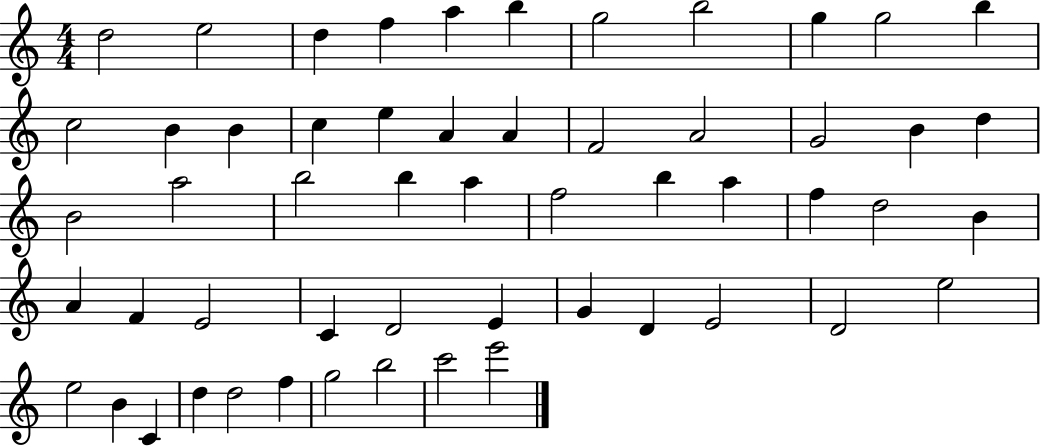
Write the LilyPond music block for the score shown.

{
  \clef treble
  \numericTimeSignature
  \time 4/4
  \key c \major
  d''2 e''2 | d''4 f''4 a''4 b''4 | g''2 b''2 | g''4 g''2 b''4 | \break c''2 b'4 b'4 | c''4 e''4 a'4 a'4 | f'2 a'2 | g'2 b'4 d''4 | \break b'2 a''2 | b''2 b''4 a''4 | f''2 b''4 a''4 | f''4 d''2 b'4 | \break a'4 f'4 e'2 | c'4 d'2 e'4 | g'4 d'4 e'2 | d'2 e''2 | \break e''2 b'4 c'4 | d''4 d''2 f''4 | g''2 b''2 | c'''2 e'''2 | \break \bar "|."
}